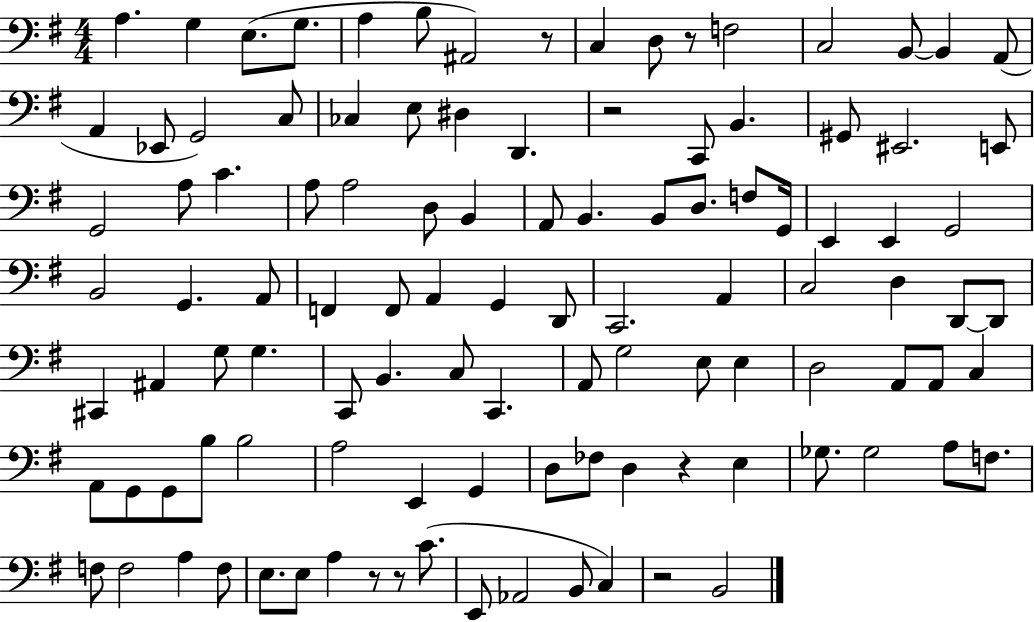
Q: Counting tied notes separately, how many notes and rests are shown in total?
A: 109